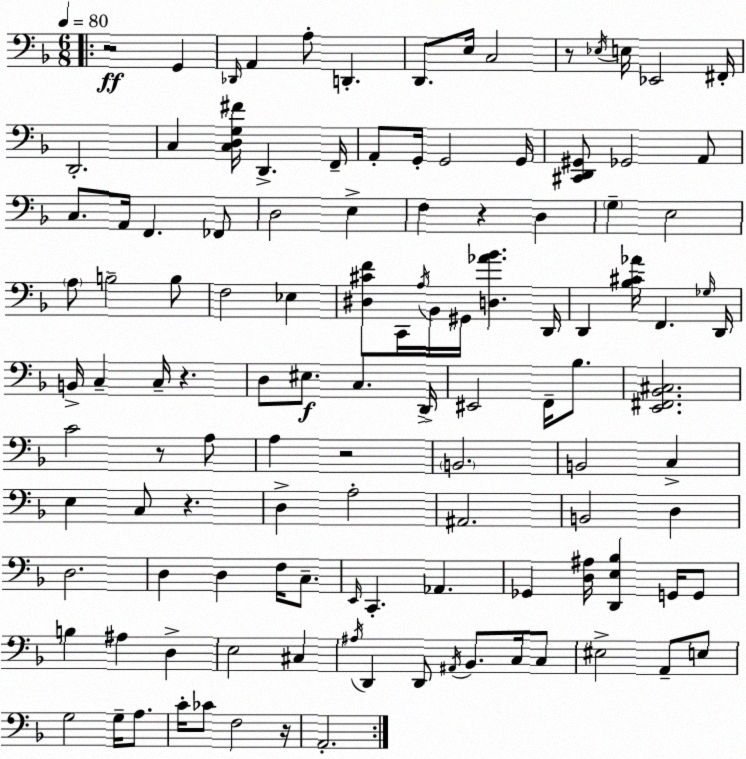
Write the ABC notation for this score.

X:1
T:
M:6/8
L:1/8
Q:1/4=80
K:Dm clef=bass
|: !ff!z4 G,,2 | {_D,,/2} A,,2 .A, .=D,,3 | D,,3/2 E,/2 C,4 | z {/_E,/2} =E,/2 _E,,4 .^F,,/2 |
.D,,6 | C,2 [C,D,G,^F]/2 !accent!D,,3 !tenuto!=F,,/2 | .A,, .G,,/2 G,,4 G,,/2 | [^C,,D,,^G,,] _G,,4 A,, |
C,3/2 A,,/2 F,,3 _F,, | D,4 !accent!E,2 | F,2 z2 D,2 | !tenuto!G,2 E,4 |
A, !tenuto!=B,4 =B, | F,4 _E,2 | [^D,^CF] =C,,/2 {/A,/2} B,,/2 ^G,,/2 [=D,_AB]3 =D,,/2 | D,,2 [B,^C_A]/2 F,,3 {_G,/2} D,,/2 |
!accent!=B,,/2 !tenuto!C,2 !tenuto!C,/2 z3 | D, !f!^E,3/2 C,3 !accent!D,,/2 | ^E,,4 !tenuto!F,,/2 B,3/2 | [E,,^F,,B,,^C,]6 |
C4 z A, | A,2 z4 | =B,,6 | =B,,4 !accent!C,2 |
E,2 C, z3 | !accent!D,2 .A,4 | ^A,,6 | =B,,4 D,2 |
D,6 | D,2 D,2 F,/2 !tenuto!C,3/2 | {E,,/2} .C,,3 _A,,3 | _G,,2 [D,^A,]/2 [D,,E,B,]2 =G,,/2 =G,, |
=B,2 ^A,2 !accent!D,2 | E,4 ^C,2 | {/^A,/2} D,,2 D,, {/^A,,/2} B,,3/2 C,/2 C, | !accent!^E,4 !tenuto!A,, =E, |
G,4 !tenuto!G,/2 A,3/2 | .C/2 _C F,4 z/2 | .A,,6 :|